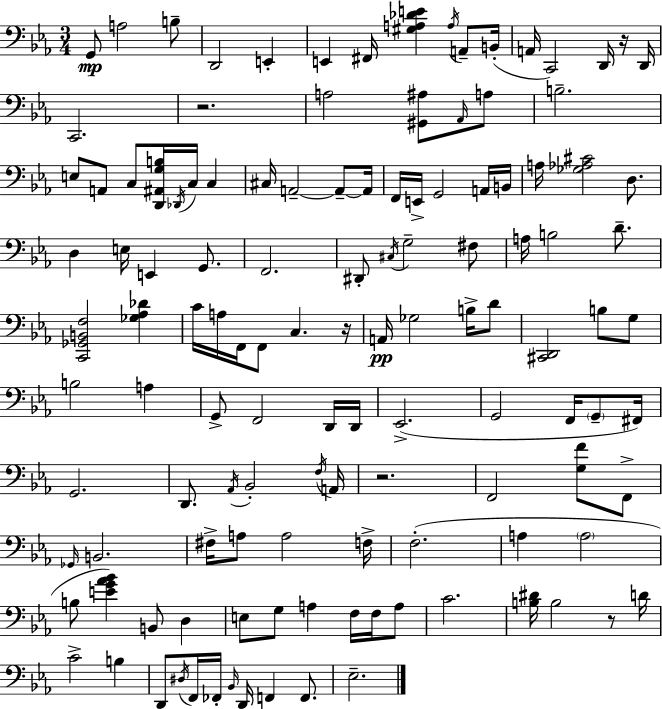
G2/e A3/h B3/e D2/h E2/q E2/q F#2/s [G#3,A3,Db4,E4]/q {A3/s} A2/e B2/s A2/s C2/h D2/s R/s D2/s C2/h. R/h. A3/h [G#2,A#3]/e {Ab2/s} A3/e B3/h. E3/e A2/e C3/e [D2,A#2,G3,B3]/s {Db2/s} C3/s C3/q C#3/s A2/h A2/e A2/s F2/s E2/s G2/h A2/s B2/s A3/s [Gb3,Ab3,C#4]/h D3/e. D3/q E3/s E2/q G2/e. F2/h. D#2/e {C#3/s} G3/h F#3/e A3/s B3/h D4/e. [C2,Gb2,B2,F3]/h [Gb3,Ab3,Db4]/q C4/s A3/s F2/s F2/e C3/q. R/s A2/s Gb3/h B3/s D4/e [C#2,D2]/h B3/e G3/e B3/h A3/q G2/e F2/h D2/s D2/s Eb2/h. G2/h F2/s G2/e F#2/s G2/h. D2/e. {Ab2/s} Bb2/h {F3/s} A2/s R/h. F2/h [G3,F4]/e F2/e {Gb2/s} B2/h. F#3/s A3/e A3/h F3/s F3/h. A3/q A3/h B3/e [E4,G4,Ab4,Bb4]/q B2/e D3/q E3/e G3/e A3/q F3/s F3/s A3/e C4/h. [B3,D#4]/s B3/h R/e D4/s C4/h B3/q D2/e {D#3/s} F2/s Fb2/s {Bb2/s} D2/s F2/q F2/e. Eb3/h.